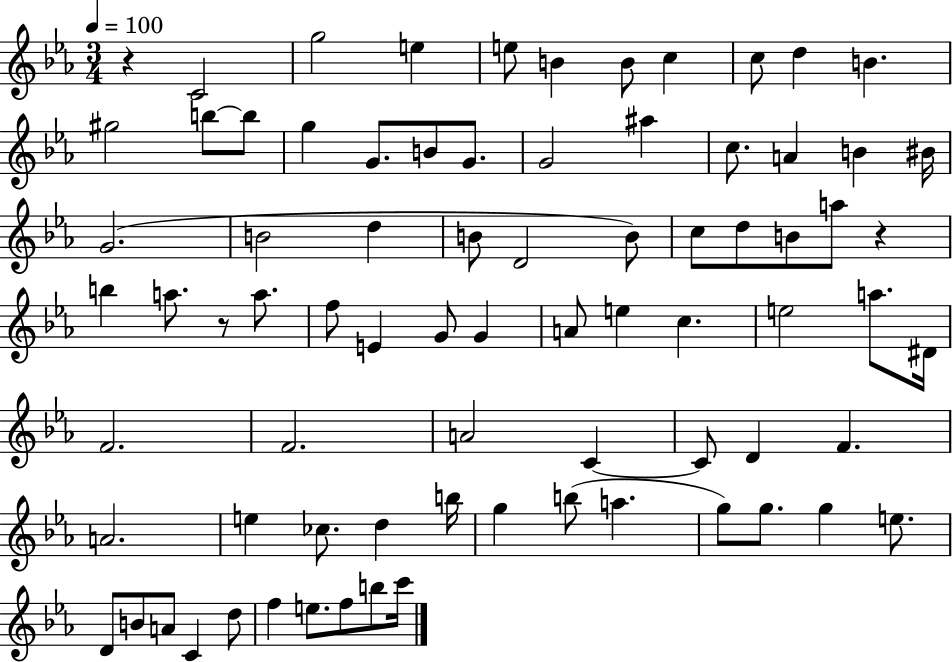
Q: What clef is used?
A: treble